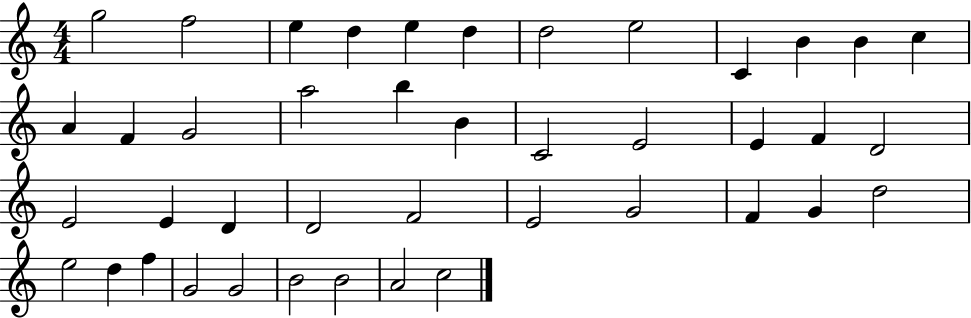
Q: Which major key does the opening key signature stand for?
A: C major